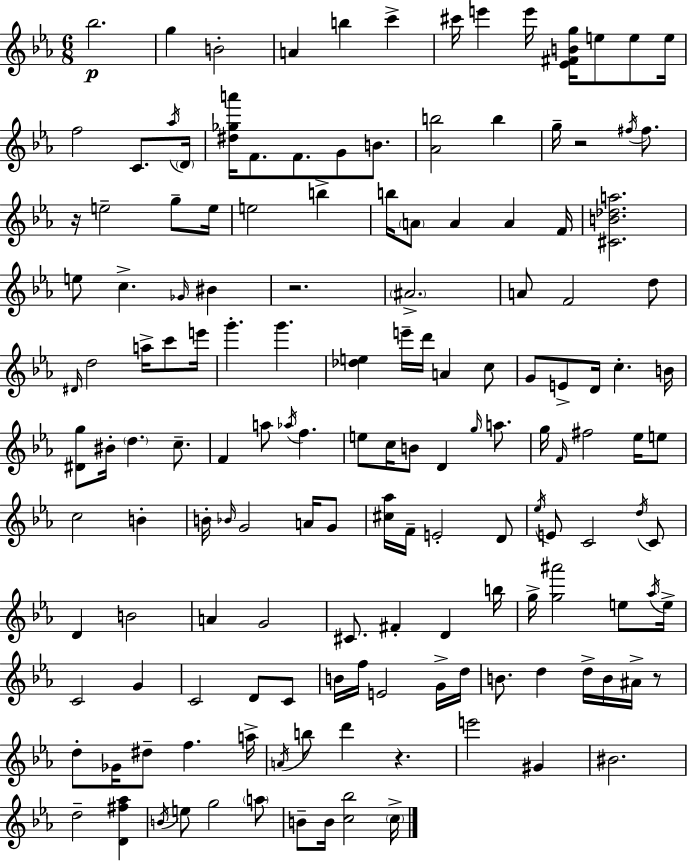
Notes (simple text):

Bb5/h. G5/q B4/h A4/q B5/q C6/q C#6/s E6/q E6/s [Eb4,F#4,B4,G5]/s E5/e E5/e E5/s F5/h C4/e. {Ab5/s} D4/s [D#5,Gb5,A6]/s F4/e. F4/e. G4/e B4/e. [Ab4,B5]/h B5/q G5/s R/h {F#5/s} F#5/e. R/s E5/h G5/e E5/s E5/h B5/q B5/s A4/e A4/q A4/q F4/s [C#4,B4,Db5,A5]/h. E5/e C5/q. {Gb4/s} B#4/q R/h. A#4/h. A4/e F4/h D5/e {D#4/s} D5/h A5/s C6/e E6/s G6/q. G6/q. [Db5,E5]/q E6/s D6/s A4/q C5/e G4/e E4/e D4/s C5/q. B4/s [D#4,G5]/e B#4/s D5/q. C5/e. F4/q A5/e {Ab5/s} F5/q. E5/e C5/s B4/e D4/q {G5/s} A5/e. G5/s {F4/s} F#5/h Eb5/s E5/e C5/h B4/q B4/s {Bb4/s} G4/h A4/s G4/e [C#5,Ab5]/s F4/s E4/h D4/e {Eb5/s} E4/e C4/h {D5/s} C4/e D4/q B4/h A4/q G4/h C#4/e. F#4/q D4/q B5/s G5/s [G5,A#6]/h E5/e {Ab5/s} E5/s C4/h G4/q C4/h D4/e C4/e B4/s F5/s E4/h G4/s D5/s B4/e. D5/q D5/s B4/s A#4/s R/e D5/e Gb4/s D#5/e F5/q. A5/s {A4/s} B5/e D6/q R/q. E6/h G#4/q B#4/h. D5/h [D4,F#5,Ab5]/q {B4/s} E5/e G5/h A5/e B4/e B4/s [C5,Bb5]/h C5/s